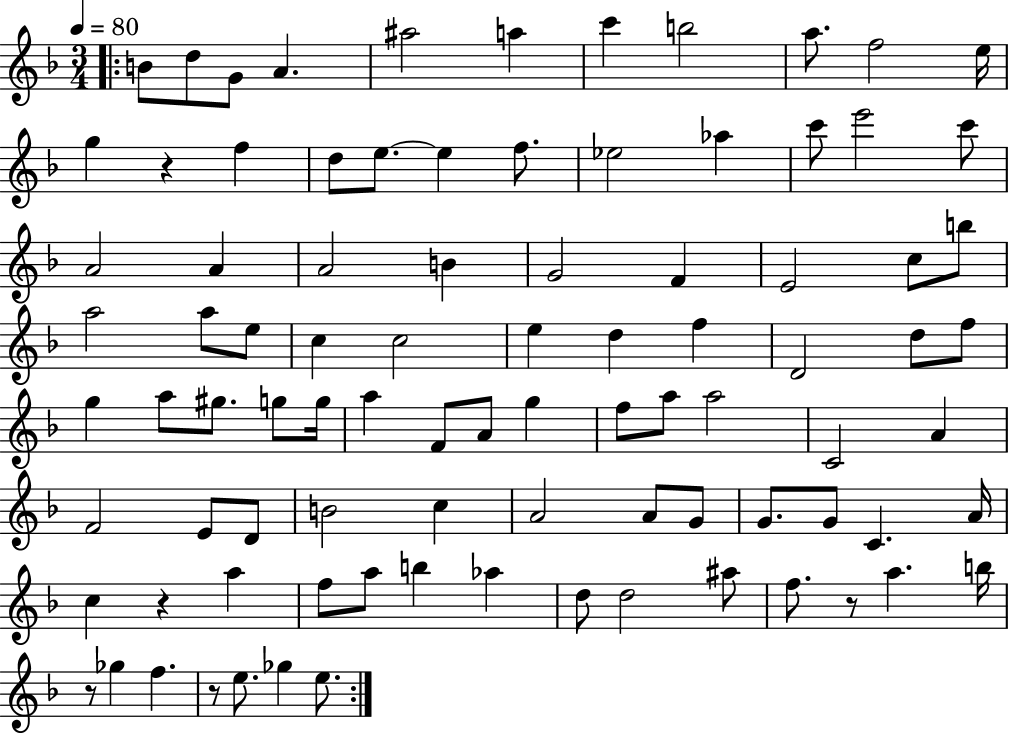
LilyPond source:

{
  \clef treble
  \numericTimeSignature
  \time 3/4
  \key f \major
  \tempo 4 = 80
  \repeat volta 2 { \bar ".|:" b'8 d''8 g'8 a'4. | ais''2 a''4 | c'''4 b''2 | a''8. f''2 e''16 | \break g''4 r4 f''4 | d''8 e''8.~ e''4 f''8. | ees''2 aes''4 | c'''8 e'''2 c'''8 | \break a'2 a'4 | a'2 b'4 | g'2 f'4 | e'2 c''8 b''8 | \break a''2 a''8 e''8 | c''4 c''2 | e''4 d''4 f''4 | d'2 d''8 f''8 | \break g''4 a''8 gis''8. g''8 g''16 | a''4 f'8 a'8 g''4 | f''8 a''8 a''2 | c'2 a'4 | \break f'2 e'8 d'8 | b'2 c''4 | a'2 a'8 g'8 | g'8. g'8 c'4. a'16 | \break c''4 r4 a''4 | f''8 a''8 b''4 aes''4 | d''8 d''2 ais''8 | f''8. r8 a''4. b''16 | \break r8 ges''4 f''4. | r8 e''8. ges''4 e''8. | }
}